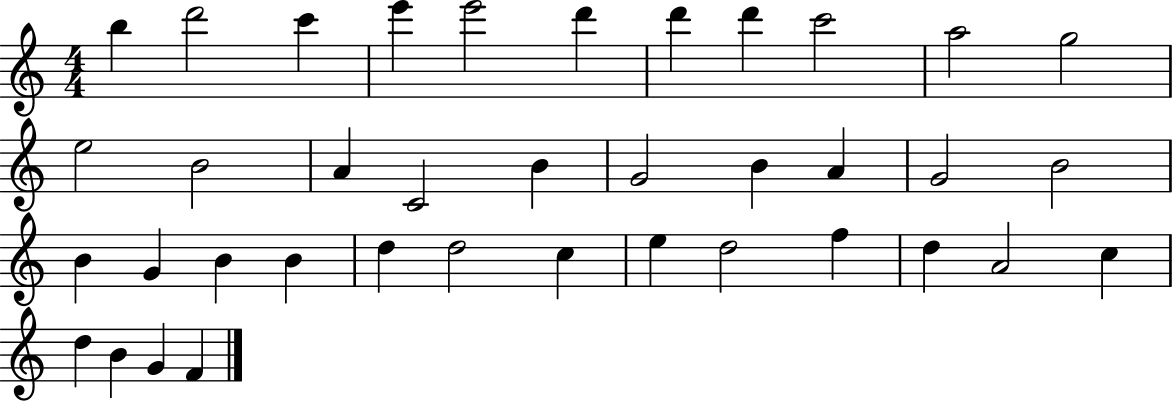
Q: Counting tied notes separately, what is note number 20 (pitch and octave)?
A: G4